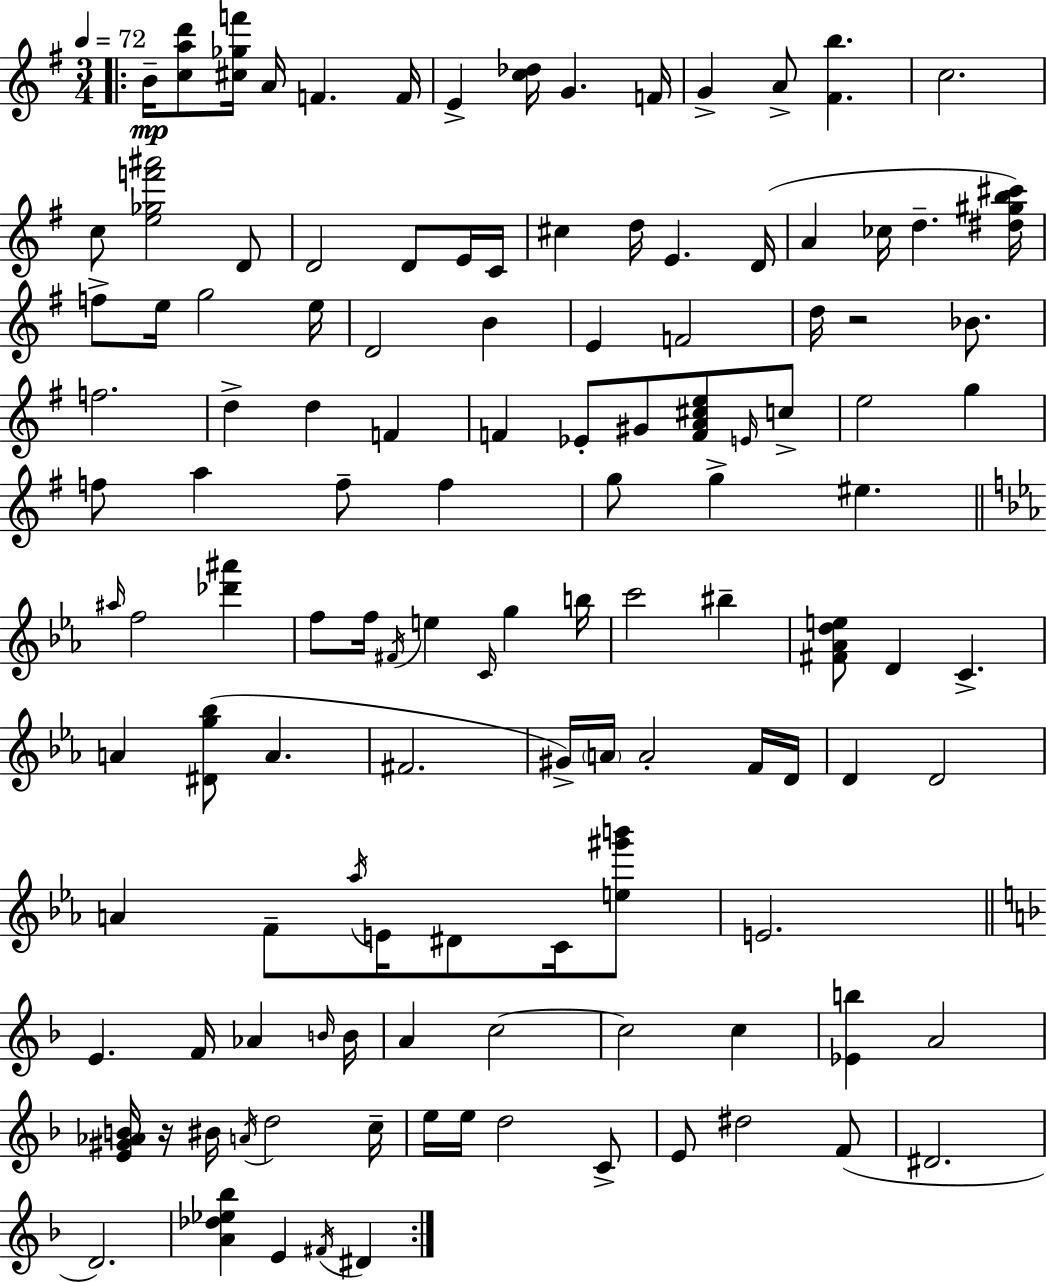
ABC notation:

X:1
T:
M:3/4
L:1/8
Q:1/4=72
K:Em
|: !mp!!tenuto!B/2 [cad'] [^c_g=f']/2 A/2 =F3 =F/2 | !accent!E2 [c_d]/2 G3 =F/2 | !accent!G2 !accent!A [Fb]3 | c6 |
c [e_g=f'^a']4 D | D4 D E/2 C/2 | ^c2 d/2 E3 (D/2 | A2 _c/2 !tenuto!d3 [^d^gb^c']/2) |
!accent!=f e/2 g4 e/2 | D4 B2 | E2 =F4 | d/2 z4 _B3/2 |
=f6 | !accent!d2 d2 =F2 | =F2 ._E ^G [=FA^c=e] {=E/2} !accent!=c | e4 g2 |
=f a2 !tenuto!=f =f2 | g !accent!g2 ^e3 ||
K:Eb
{^a/2} f4 [_d'^a']2 | f f/2 {/^F/2} =e2 {C/2} g2 =b/2 | c'4 !tenuto!^b2 | [^FAd=e] D2 !accent!C3 |
=A2 ([^Dgb] =A3 | ^F6 | !accent!^G/2) =A/2 .=A4 F/2 D/2 | D2 D4 |
=A2 !tenuto!F {/_a/2} =E/2 ^D C/2 [=e^g'=b'] | =E6 ||
K:F
E3 F/2 _A2 {=B/2} =B/2 | A2 c4- | c4 c2 | [_E=b]2 A4 |
[E^G_A=B]/2 z/2 ^B/2 {/=A/2} d4 !tenuto!c/2 | e/2 e/2 d4 !accent!C | E ^d4 (F | ^D6 |
D6) | [A_d_eb]2 =E2 {/^F/2} ^D2 :|